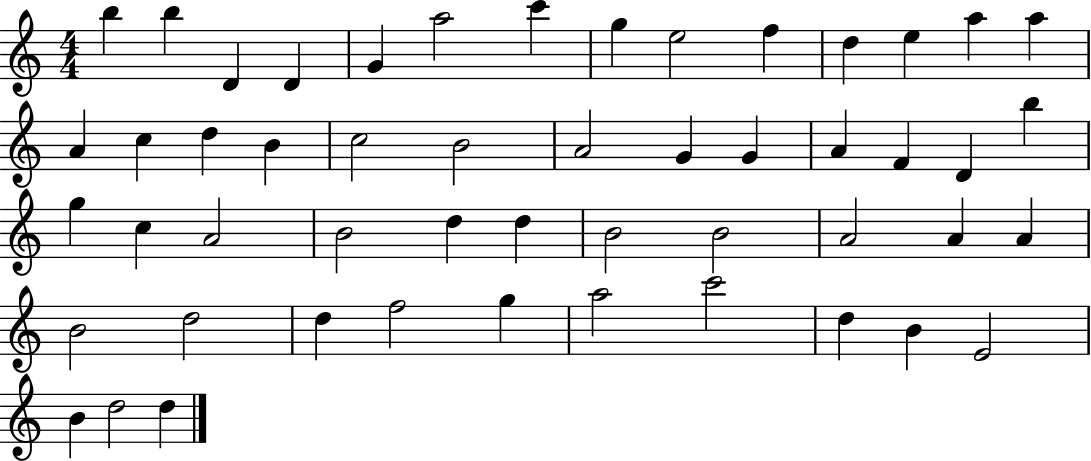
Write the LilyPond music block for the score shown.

{
  \clef treble
  \numericTimeSignature
  \time 4/4
  \key c \major
  b''4 b''4 d'4 d'4 | g'4 a''2 c'''4 | g''4 e''2 f''4 | d''4 e''4 a''4 a''4 | \break a'4 c''4 d''4 b'4 | c''2 b'2 | a'2 g'4 g'4 | a'4 f'4 d'4 b''4 | \break g''4 c''4 a'2 | b'2 d''4 d''4 | b'2 b'2 | a'2 a'4 a'4 | \break b'2 d''2 | d''4 f''2 g''4 | a''2 c'''2 | d''4 b'4 e'2 | \break b'4 d''2 d''4 | \bar "|."
}